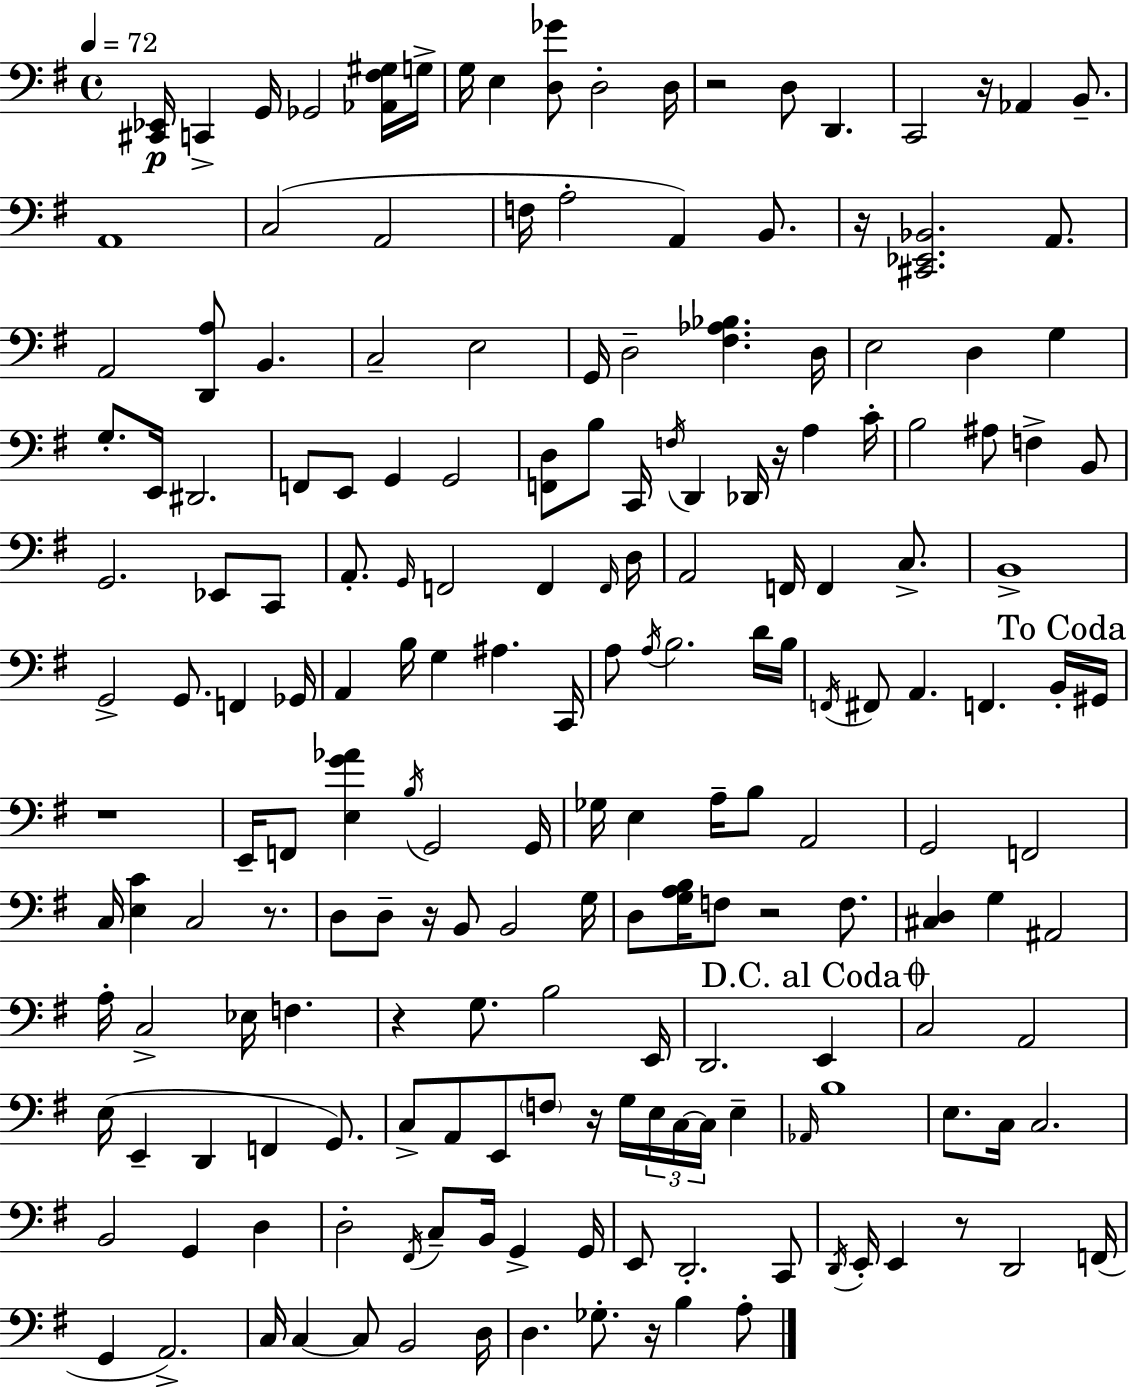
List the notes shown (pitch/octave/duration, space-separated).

[C#2,Eb2]/s C2/q G2/s Gb2/h [Ab2,F#3,G#3]/s G3/s G3/s E3/q [D3,Gb4]/e D3/h D3/s R/h D3/e D2/q. C2/h R/s Ab2/q B2/e. A2/w C3/h A2/h F3/s A3/h A2/q B2/e. R/s [C#2,Eb2,Bb2]/h. A2/e. A2/h [D2,A3]/e B2/q. C3/h E3/h G2/s D3/h [F#3,Ab3,Bb3]/q. D3/s E3/h D3/q G3/q G3/e. E2/s D#2/h. F2/e E2/e G2/q G2/h [F2,D3]/e B3/e C2/s {F3/s} D2/q Db2/s R/s A3/q C4/s B3/h A#3/e F3/q B2/e G2/h. Eb2/e C2/e A2/e. {G2/s} F2/h F2/q {F2/s} D3/s A2/h F2/s F2/q C3/e. B2/w G2/h G2/e. F2/q Gb2/s A2/q B3/s G3/q A#3/q. C2/s A3/e {A3/s} B3/h. D4/s B3/s {F2/s} F#2/e A2/q. F2/q. B2/s G#2/s R/w E2/s F2/e [E3,G4,Ab4]/q {B3/s} G2/h G2/s Gb3/s E3/q A3/s B3/e A2/h G2/h F2/h C3/s [E3,C4]/q C3/h R/e. D3/e D3/e R/s B2/e B2/h G3/s D3/e [G3,A3,B3]/s F3/e R/h F3/e. [C#3,D3]/q G3/q A#2/h A3/s C3/h Eb3/s F3/q. R/q G3/e. B3/h E2/s D2/h. E2/q C3/h A2/h E3/s E2/q D2/q F2/q G2/e. C3/e A2/e E2/e F3/e R/s G3/s 3(E3/s C3/s C3/s) E3/q {Ab2/s} B3/w E3/e. C3/s C3/h. B2/h G2/q D3/q D3/h {F#2/s} C3/e B2/s G2/q G2/s E2/e D2/h. C2/e {D2/s} E2/s E2/q R/e D2/h F2/s G2/q A2/h. C3/s C3/q C3/e B2/h D3/s D3/q. Gb3/e. R/s B3/q A3/e